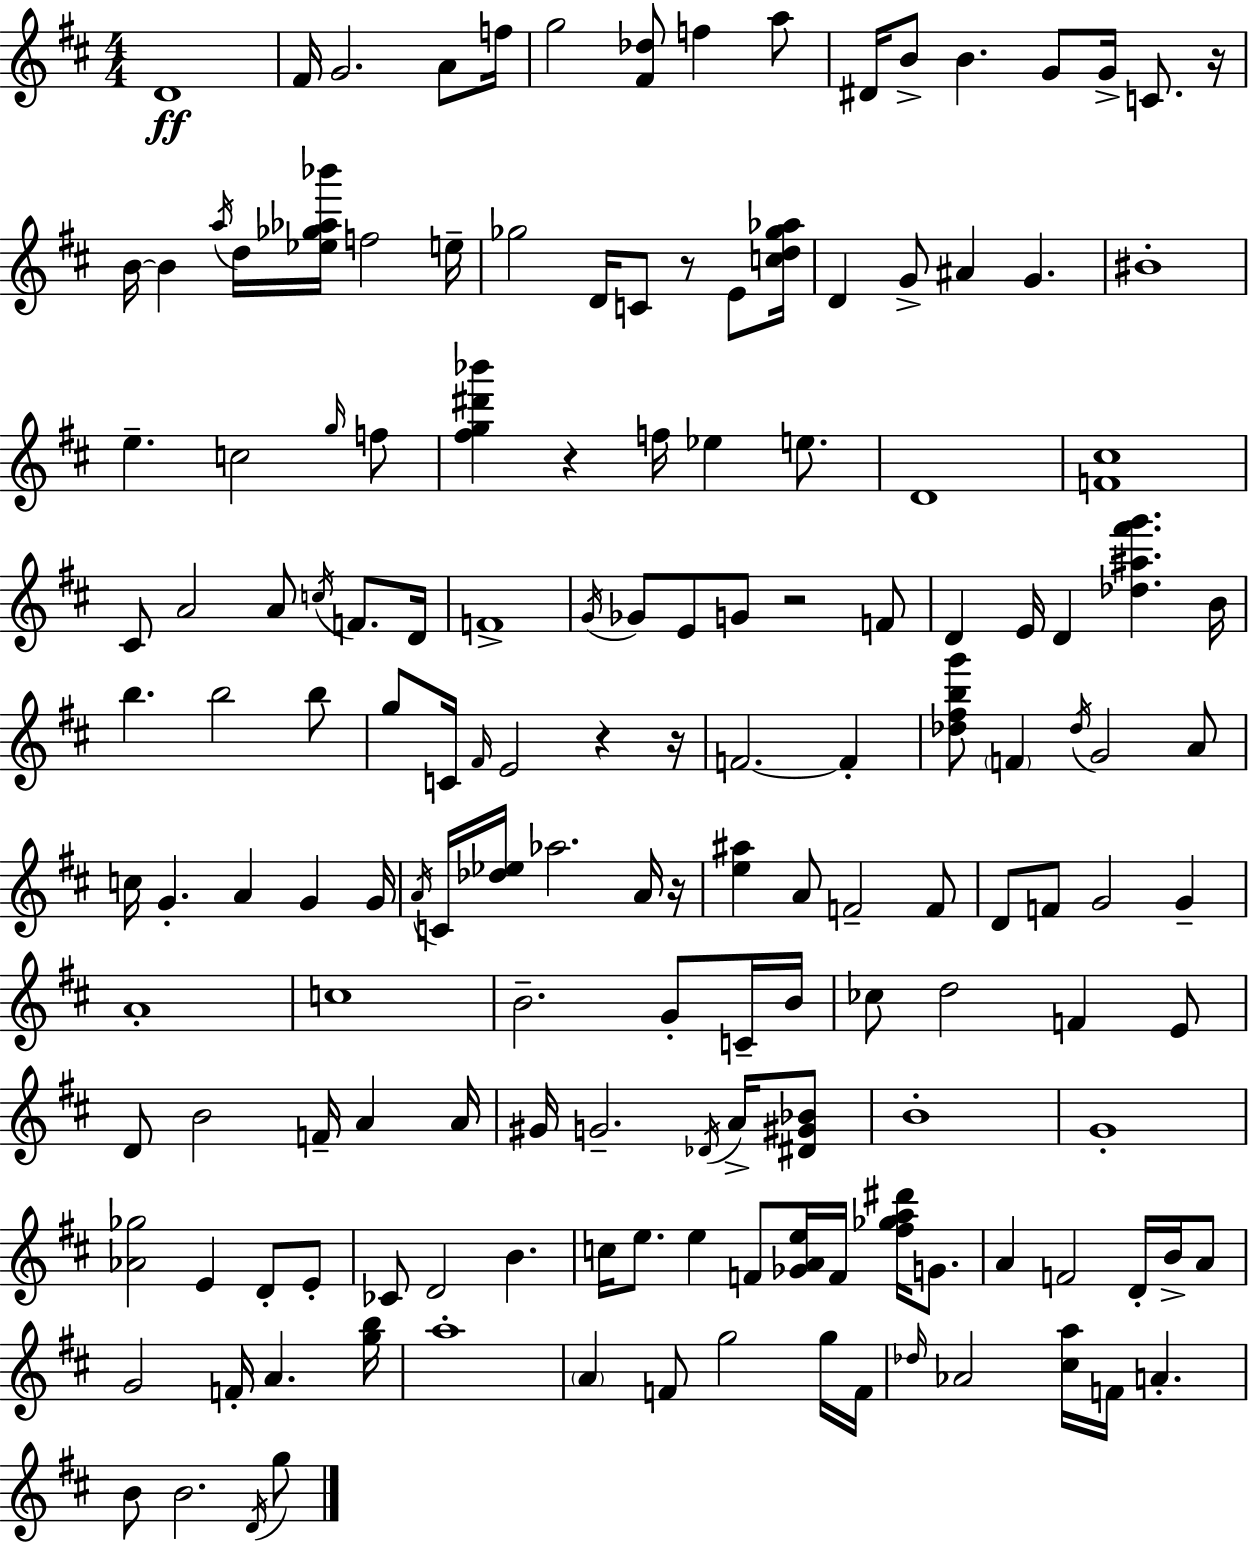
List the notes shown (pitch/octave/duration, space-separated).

D4/w F#4/s G4/h. A4/e F5/s G5/h [F#4,Db5]/e F5/q A5/e D#4/s B4/e B4/q. G4/e G4/s C4/e. R/s B4/s B4/q {A5/s} D5/s [Eb5,Gb5,Ab5,Bb6]/s F5/h E5/s Gb5/h D4/s C4/e R/e E4/e [C5,D5,Gb5,Ab5]/s D4/q G4/e A#4/q G4/q. B#4/w E5/q. C5/h {G5/s} F5/e [F#5,G5,D#6,Bb6]/q R/q F5/s Eb5/q E5/e. D4/w [F4,C#5]/w C#4/e A4/h A4/e {C5/s} F4/e. D4/s F4/w {G4/s} Gb4/e E4/e G4/e R/h F4/e D4/q E4/s D4/q [Db5,A#5,F#6,G6]/q. B4/s B5/q. B5/h B5/e G5/e C4/s {F#4/s} E4/h R/q R/s F4/h. F4/q [Db5,F#5,B5,G6]/e F4/q {Db5/s} G4/h A4/e C5/s G4/q. A4/q G4/q G4/s {A4/s} C4/s [Db5,Eb5]/s Ab5/h. A4/s R/s [E5,A#5]/q A4/e F4/h F4/e D4/e F4/e G4/h G4/q A4/w C5/w B4/h. G4/e C4/s B4/s Cb5/e D5/h F4/q E4/e D4/e B4/h F4/s A4/q A4/s G#4/s G4/h. {Db4/s} A4/s [D#4,G#4,Bb4]/e B4/w G4/w [Ab4,Gb5]/h E4/q D4/e E4/e Cb4/e D4/h B4/q. C5/s E5/e. E5/q F4/e [Gb4,A4,E5]/s F4/s [F#5,Gb5,A5,D#6]/s G4/e. A4/q F4/h D4/s B4/s A4/e G4/h F4/s A4/q. [G5,B5]/s A5/w A4/q F4/e G5/h G5/s F4/s {Db5/s} Ab4/h [C#5,A5]/s F4/s A4/q. B4/e B4/h. {D4/s} G5/e